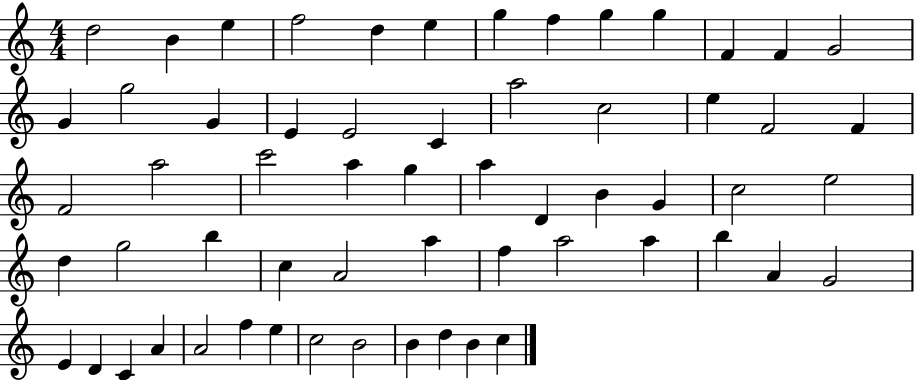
{
  \clef treble
  \numericTimeSignature
  \time 4/4
  \key c \major
  d''2 b'4 e''4 | f''2 d''4 e''4 | g''4 f''4 g''4 g''4 | f'4 f'4 g'2 | \break g'4 g''2 g'4 | e'4 e'2 c'4 | a''2 c''2 | e''4 f'2 f'4 | \break f'2 a''2 | c'''2 a''4 g''4 | a''4 d'4 b'4 g'4 | c''2 e''2 | \break d''4 g''2 b''4 | c''4 a'2 a''4 | f''4 a''2 a''4 | b''4 a'4 g'2 | \break e'4 d'4 c'4 a'4 | a'2 f''4 e''4 | c''2 b'2 | b'4 d''4 b'4 c''4 | \break \bar "|."
}